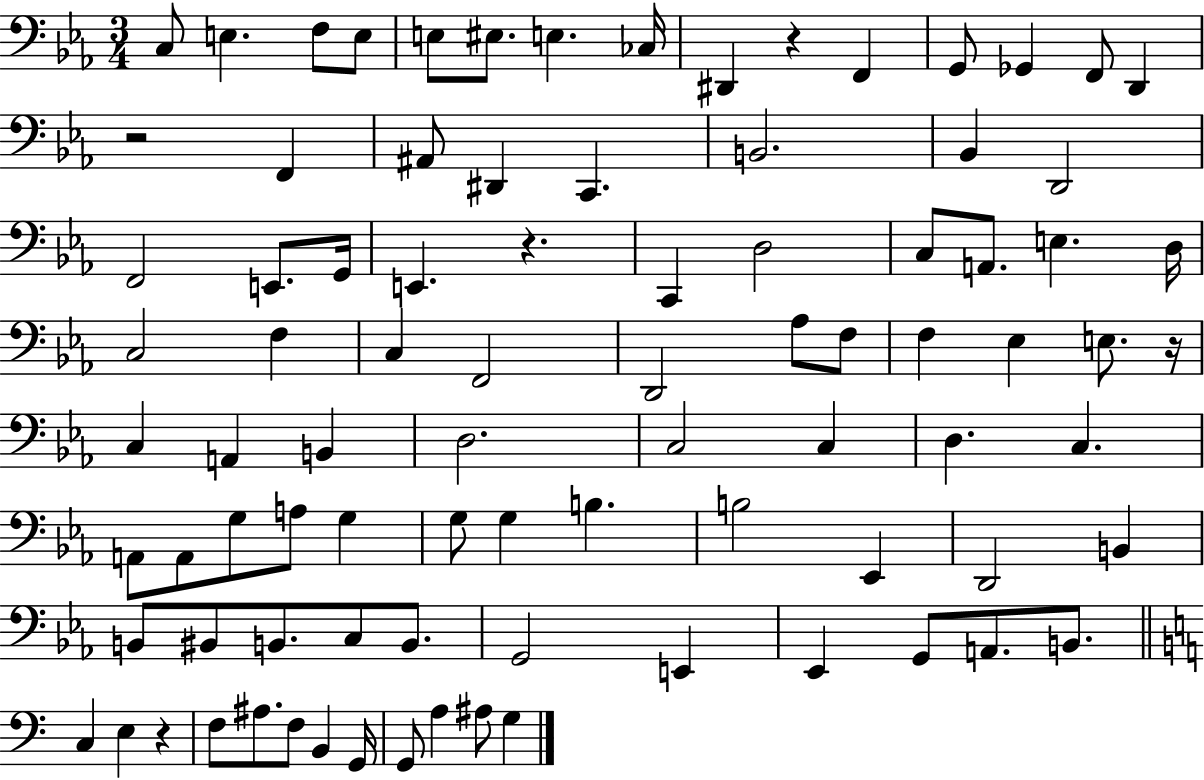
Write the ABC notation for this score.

X:1
T:
M:3/4
L:1/8
K:Eb clef=bass
C, =E,3 F, =E, | =E, ^E,3/2 =E,3 _C,/2 | ^D,,2 z2 F,,2 | G,, _G,,2 F,, D,,2 |
z4 F,,2 | ^A,, ^D,,2 C,,3 | =B,,6 | B,,2 D,,4 |
F,,4 =E,,3/2 G,,/2 | =E,,3 z3 | C,,2 D,4 | C, =A,,3/2 =E,3 D,/2 |
C,4 F,2 | C,2 F,,4 | D,,4 A, F, | F,2 E,2 =E,3/2 z/2 |
C,2 =A,,2 =B,,2 | D,6 | C,4 C,2 | D,3 C,3 |
=A,, =A,, G, =A, G,2 | G, G,2 =B,3 | =B,4 E,,2 | D,,4 =B,,2 |
=B,, ^B,, =B,,3/2 C, =B,,3/2 | G,,4 =E,,2 | E,,2 G,, =A,,3/2 =B,,3/2 ||
K:C clef=bass
C,2 E,2 z2 | F, ^A,3/2 F, B,,2 G,,/2 | G,, A,2 ^A, G,2 |]